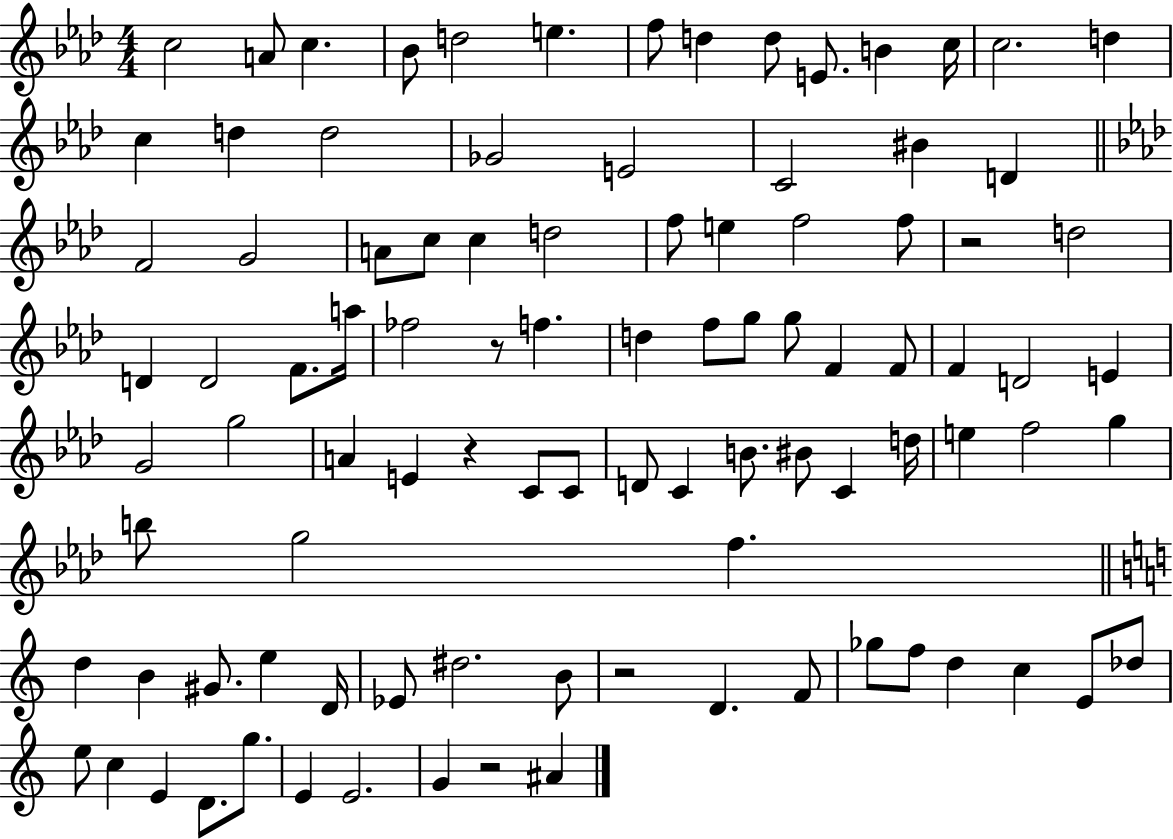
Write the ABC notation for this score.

X:1
T:
M:4/4
L:1/8
K:Ab
c4 =A c3 | B =d4 =e3 | f =d2 =d =E3/2 =B2 c/2 | c6 =d2 |
c2 =d2 =d4 | _G4 =E4 | C4 ^B2 =D2 ||
K:Fm
F4 G4 | =A c c2 =d4 | f =e2 f4 f | z4 =d4 |
=D2 =D4 F3/2 =a/2 | _f4 z =f3 | =d2 f g g F2 F | F2 =D4 =E2 |
G4 g4 | =A2 =E2 z2 C C | =D C2 =B3/2 ^B C2 =d/2 | =e2 f4 g2 |
=b g4 f3 ||
K:C
d2 B2 ^G3/2 e2 D/2 | _E ^d6 B | z4 D3 F | _g f d2 c2 E _d |
e c2 E2 D3/2 g3/2 | E2 E6 | G2 z4 ^A2 |]